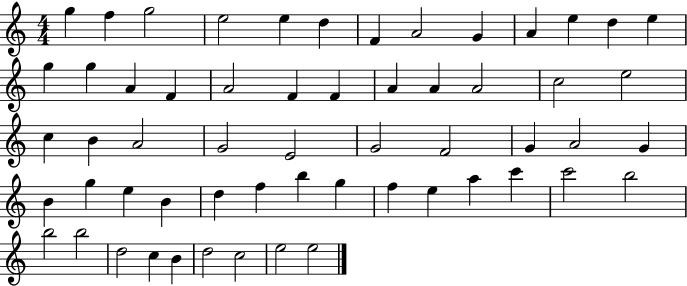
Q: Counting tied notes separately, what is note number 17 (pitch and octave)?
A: F4